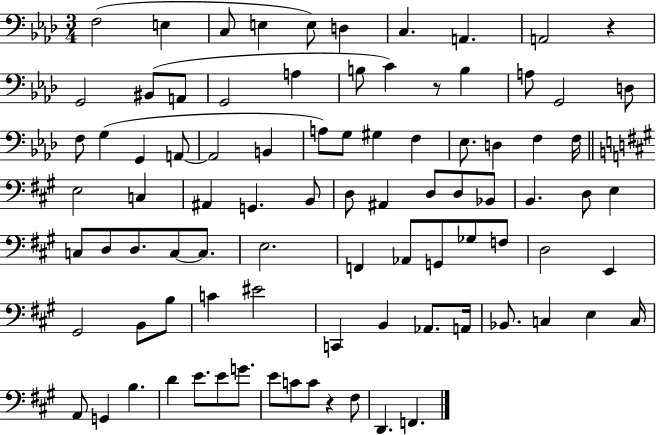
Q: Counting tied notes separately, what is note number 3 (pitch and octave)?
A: C3